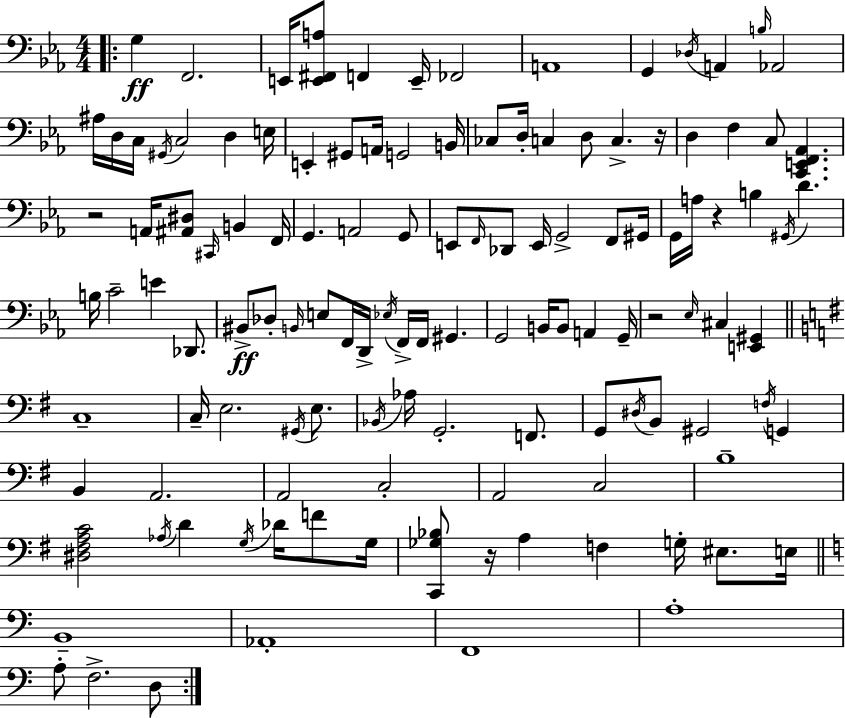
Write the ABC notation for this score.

X:1
T:
M:4/4
L:1/8
K:Eb clef=bass
|: !ff!G,2 F,,6 | =E,,/2 [=E,,^F,,=A,] =F,,2 !tenuto!=E,,/2 _F,,4 | =A,,8 | G,,2 {/_D,/2} =A,,2 {=B,/2} _A,,4 |
^A,/2 D,/2 C,/2 {/^G,,/2} C,4 D,2 =E,/2 | .=E,,2 ^G,, =A,,/2 =G,,4 =B,,/2 | _C, .D,/2 =C,2 D, !accent!=C,3 z/2 | D,2 F,2 C, [C,,=E,,F,,A,,]3 |
z4 =A,,/2 [^A,,^D,] {^C,,/2} =B,,2 F,,/2 | G,,3 =A,,4 G,, | =E,, {F,,/2} _D,, =E,,/2 !accent!G,,4 F,, ^G,,/2 | G,,/2 =A,/2 z2 =B,2 {/^G,,/2} D3 |
=B,/2 !tenuto!C4 =E2 _D,,3/2 | !ff!!accent!^B,, ._D, {=B,,/2} =E, F,,/2 !accent!=D,,/2 {/_E,/2} !accent!F,,/2 F,,/2 ^G,,3 | G,,4 =B,,/2 =B,, =A,,2 !tenuto!G,,/2 | z4 {E,/2} ^C,2 [=E,,^G,,]2 ||
K:G clef=bass
!tenuto!C,8 | !tenuto!C,/2 E,6 {/^G,,/2} E,3/2 | {/_B,,/2} _A,/2 .G,,6 =F,,3/2 | G,, {/^D,/2} B,, ^G,,4 {/=F,/2} =G,,2 |
B,,2 A,,6 | A,,4 .C,4 | A,,4 C,4 | !tenuto!B,8 |
[^D,F,A,C]4 {/_A,/2} =D2 {/G,/2} _D/2 =F G,/2 | [C,,_G,_B,] z/2 A,2 =F,2 .=G,/2 ^E,3/2 =E,/2 ||
K:C clef=bass
!tenuto!B,,8 | ._A,,8 | F,,8 | .A,8 |
.A, !accent!F,6 D, :|